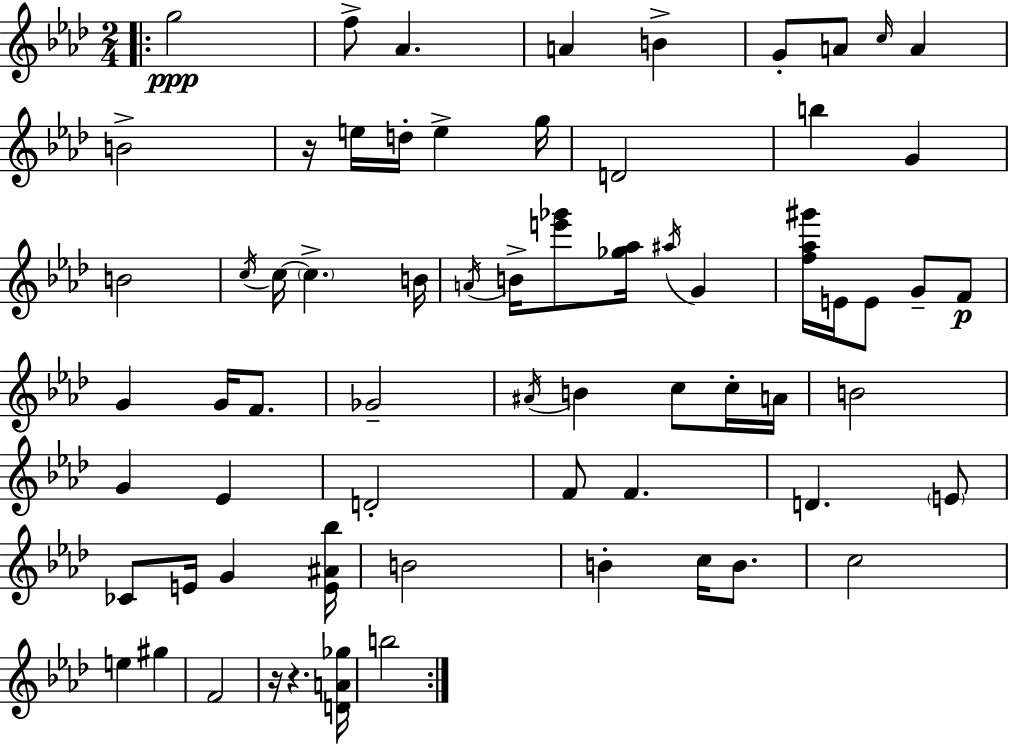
{
  \clef treble
  \numericTimeSignature
  \time 2/4
  \key f \minor
  \repeat volta 2 { \bar ".|:" g''2\ppp | f''8-> aes'4. | a'4 b'4-> | g'8-. a'8 \grace { c''16 } a'4 | \break b'2-> | r16 e''16 d''16-. e''4-> g''16 | d'2 | b''4 g'4 | \break b'2 | \acciaccatura { c''16 } c''16~ \parenthesize c''4.-> b'16 | \acciaccatura { a'16 } b'16-> <e''' ges'''>8 <ges'' aes''>16 \acciaccatura { ais''16 } g'4 | <f'' aes'' gis'''>16 e'16 e'8 g'8-- f'8\p | \break g'4 g'16 f'8. | ges'2-- | \acciaccatura { ais'16 } b'4 c''8 c''16-. a'16 | b'2 | \break g'4 ees'4 | d'2-. | f'8 f'4. | d'4. \parenthesize e'8 | \break ces'8 e'16 g'4 <e' ais' bes''>16 | b'2 | b'4-. c''16 b'8. | c''2 | \break e''4 gis''4 | f'2 | r16 r4. <d' a' ges''>16 | b''2 | \break }
}